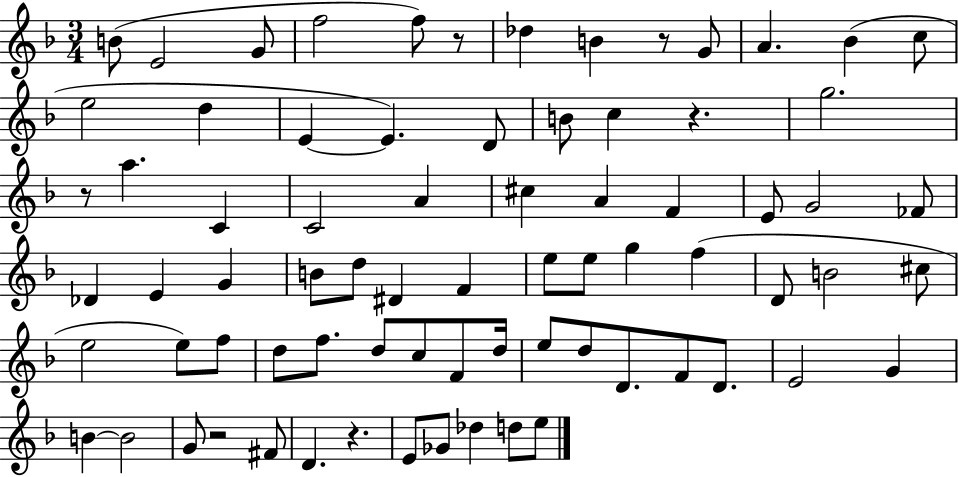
B4/e E4/h G4/e F5/h F5/e R/e Db5/q B4/q R/e G4/e A4/q. Bb4/q C5/e E5/h D5/q E4/q E4/q. D4/e B4/e C5/q R/q. G5/h. R/e A5/q. C4/q C4/h A4/q C#5/q A4/q F4/q E4/e G4/h Fb4/e Db4/q E4/q G4/q B4/e D5/e D#4/q F4/q E5/e E5/e G5/q F5/q D4/e B4/h C#5/e E5/h E5/e F5/e D5/e F5/e. D5/e C5/e F4/e D5/s E5/e D5/e D4/e. F4/e D4/e. E4/h G4/q B4/q B4/h G4/e R/h F#4/e D4/q. R/q. E4/e Gb4/e Db5/q D5/e E5/e